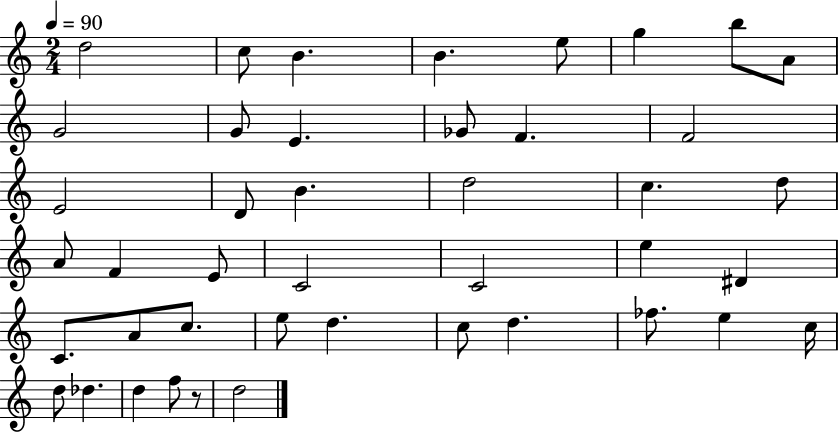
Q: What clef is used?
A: treble